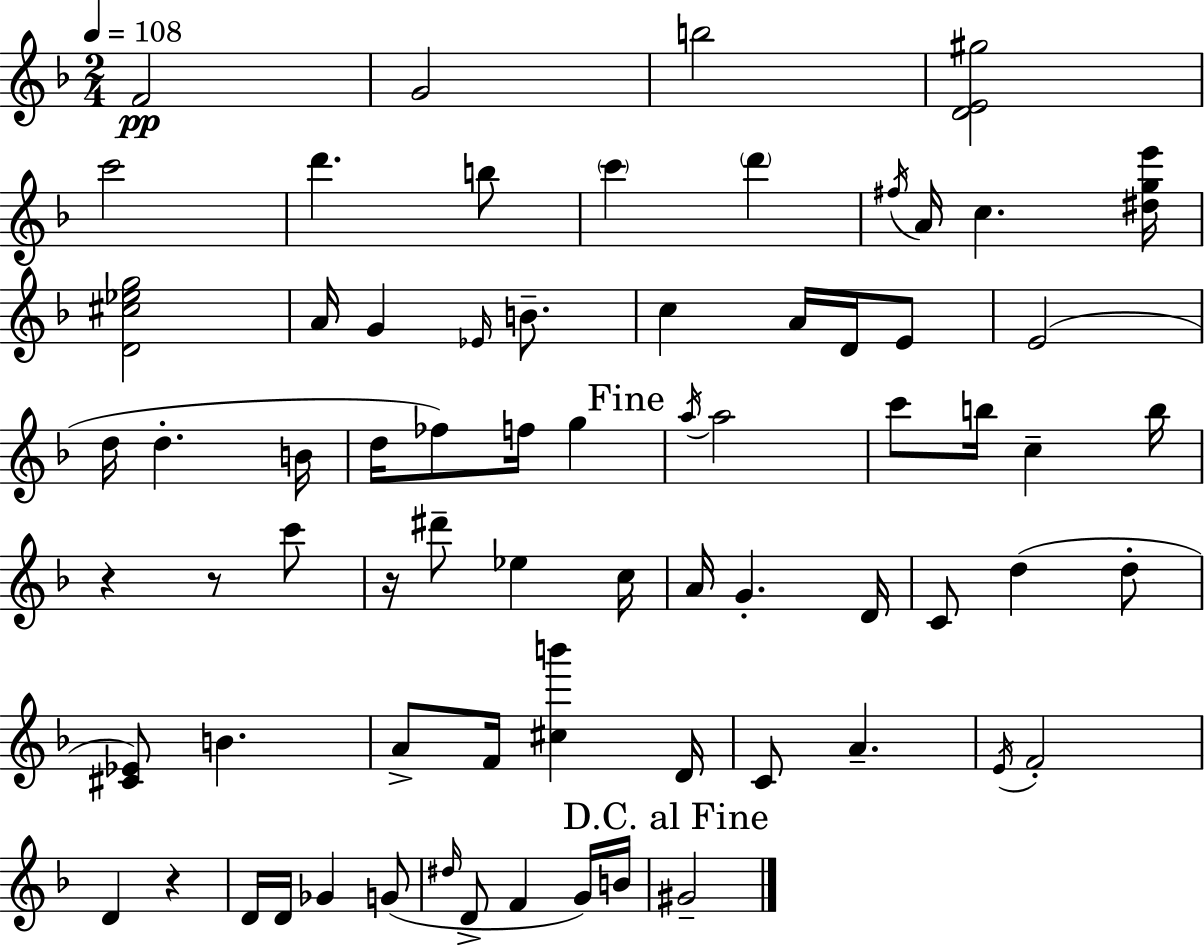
{
  \clef treble
  \numericTimeSignature
  \time 2/4
  \key d \minor
  \tempo 4 = 108
  f'2\pp | g'2 | b''2 | <d' e' gis''>2 | \break c'''2 | d'''4. b''8 | \parenthesize c'''4 \parenthesize d'''4 | \acciaccatura { fis''16 } a'16 c''4. <dis'' g'' e'''>16 | \break <d' cis'' ees'' g''>2 | a'16 g'4 \grace { ees'16 } b'8.-- | c''4 a'16 d'16 e'8 | e'2( | \break d''16 d''4.-. b'16 | d''16 fes''8) f''16 g''4 | \once \override Score.RehearsalMark.break-visibility = #begin-of-line-invisible \once \override Score.RehearsalMark.self-alignment-X = #RIGHT \mark "Fine" \acciaccatura { a''16 } a''2 | c'''8 b''16 c''4-- b''16 | \break r4 r8 c'''8 | r16 dis'''8-- ees''4 c''16 | a'16 g'4.-. d'16 | c'8 d''4( d''8-. | \break <cis' ees'>8) b'4. | a'8-> f'16 <cis'' b'''>4 d'16 | c'8 a'4.-- | \acciaccatura { e'16 } f'2-. | \break d'4 r4 | d'16 d'16 ges'4 g'8( | \grace { dis''16 } d'8-> f'4 g'16) b'16 | gis'2-- | \break \once \override Score.RehearsalMark.break-visibility = #begin-of-line-invisible \once \override Score.RehearsalMark.self-alignment-X = #RIGHT \mark "D.C. al Fine" \bar "|."
}